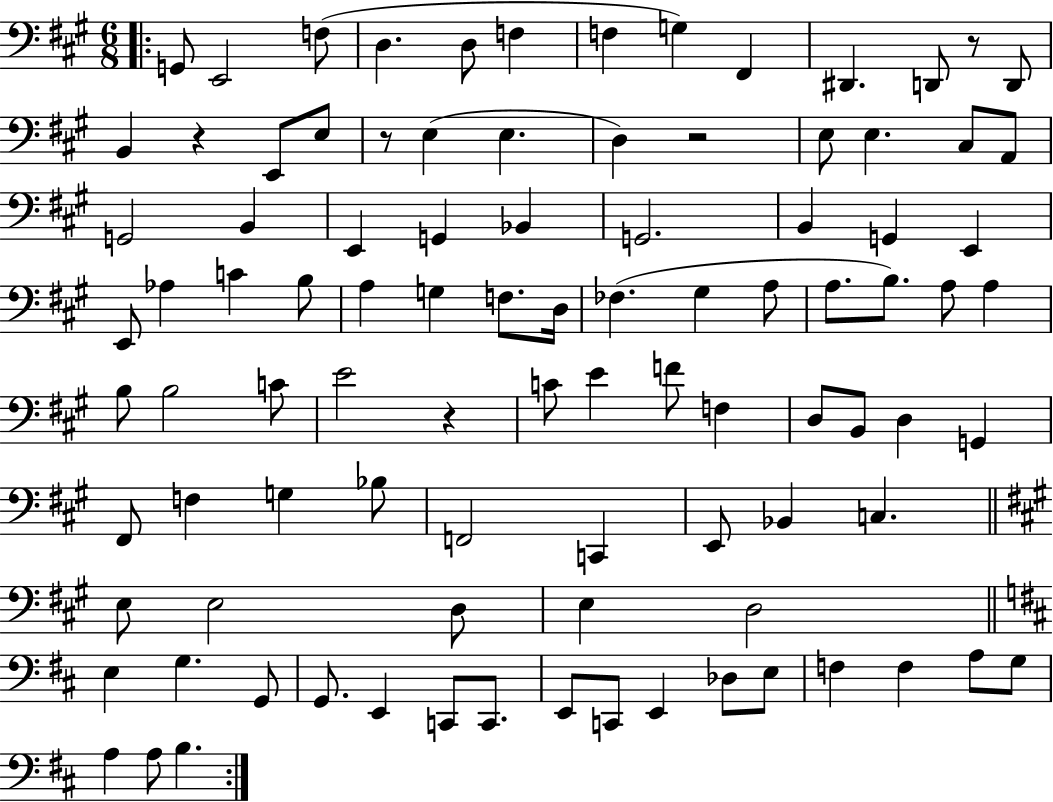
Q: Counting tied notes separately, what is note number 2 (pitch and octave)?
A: E2